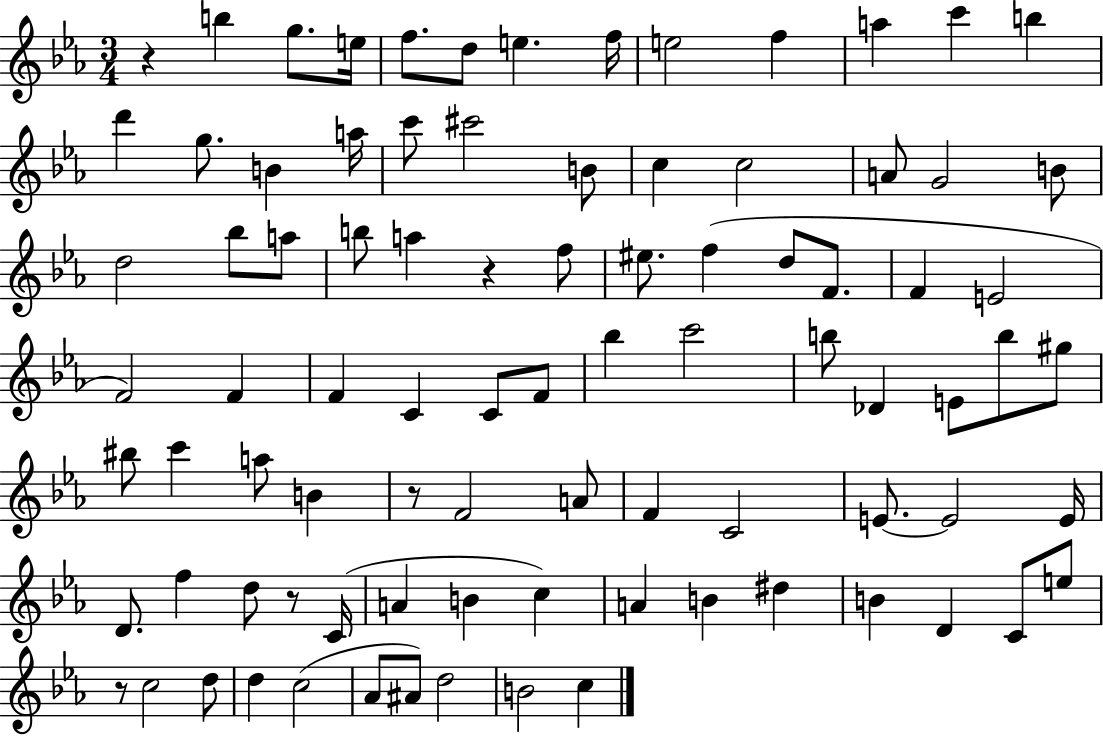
{
  \clef treble
  \numericTimeSignature
  \time 3/4
  \key ees \major
  r4 b''4 g''8. e''16 | f''8. d''8 e''4. f''16 | e''2 f''4 | a''4 c'''4 b''4 | \break d'''4 g''8. b'4 a''16 | c'''8 cis'''2 b'8 | c''4 c''2 | a'8 g'2 b'8 | \break d''2 bes''8 a''8 | b''8 a''4 r4 f''8 | eis''8. f''4( d''8 f'8. | f'4 e'2 | \break f'2) f'4 | f'4 c'4 c'8 f'8 | bes''4 c'''2 | b''8 des'4 e'8 b''8 gis''8 | \break bis''8 c'''4 a''8 b'4 | r8 f'2 a'8 | f'4 c'2 | e'8.~ e'2 e'16 | \break d'8. f''4 d''8 r8 c'16( | a'4 b'4 c''4) | a'4 b'4 dis''4 | b'4 d'4 c'8 e''8 | \break r8 c''2 d''8 | d''4 c''2( | aes'8 ais'8) d''2 | b'2 c''4 | \break \bar "|."
}